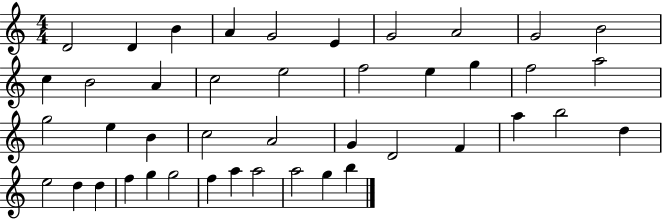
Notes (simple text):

D4/h D4/q B4/q A4/q G4/h E4/q G4/h A4/h G4/h B4/h C5/q B4/h A4/q C5/h E5/h F5/h E5/q G5/q F5/h A5/h G5/h E5/q B4/q C5/h A4/h G4/q D4/h F4/q A5/q B5/h D5/q E5/h D5/q D5/q F5/q G5/q G5/h F5/q A5/q A5/h A5/h G5/q B5/q